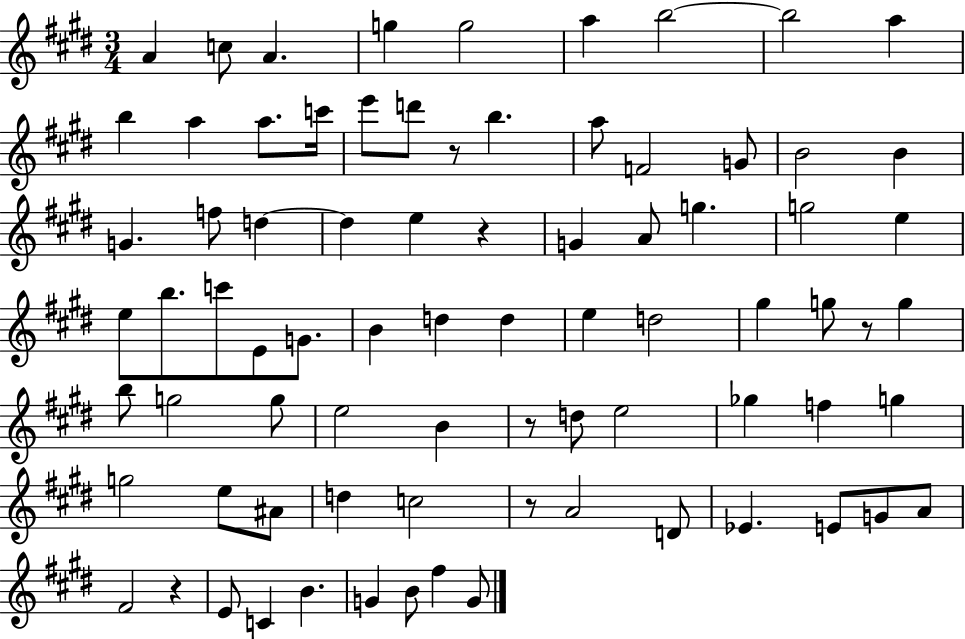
A4/q C5/e A4/q. G5/q G5/h A5/q B5/h B5/h A5/q B5/q A5/q A5/e. C6/s E6/e D6/e R/e B5/q. A5/e F4/h G4/e B4/h B4/q G4/q. F5/e D5/q D5/q E5/q R/q G4/q A4/e G5/q. G5/h E5/q E5/e B5/e. C6/e E4/e G4/e. B4/q D5/q D5/q E5/q D5/h G#5/q G5/e R/e G5/q B5/e G5/h G5/e E5/h B4/q R/e D5/e E5/h Gb5/q F5/q G5/q G5/h E5/e A#4/e D5/q C5/h R/e A4/h D4/e Eb4/q. E4/e G4/e A4/e F#4/h R/q E4/e C4/q B4/q. G4/q B4/e F#5/q G4/e